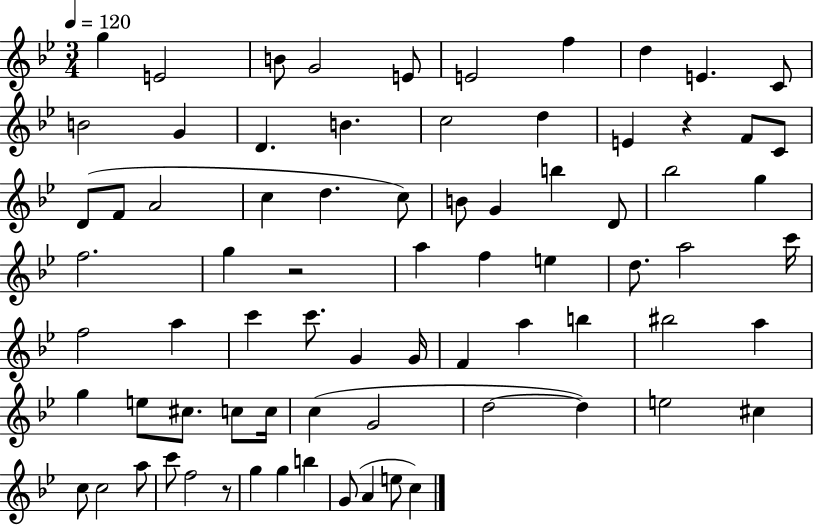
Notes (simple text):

G5/q E4/h B4/e G4/h E4/e E4/h F5/q D5/q E4/q. C4/e B4/h G4/q D4/q. B4/q. C5/h D5/q E4/q R/q F4/e C4/e D4/e F4/e A4/h C5/q D5/q. C5/e B4/e G4/q B5/q D4/e Bb5/h G5/q F5/h. G5/q R/h A5/q F5/q E5/q D5/e. A5/h C6/s F5/h A5/q C6/q C6/e. G4/q G4/s F4/q A5/q B5/q B#5/h A5/q G5/q E5/e C#5/e. C5/e C5/s C5/q G4/h D5/h D5/q E5/h C#5/q C5/e C5/h A5/e C6/e F5/h R/e G5/q G5/q B5/q G4/e A4/q E5/e C5/q